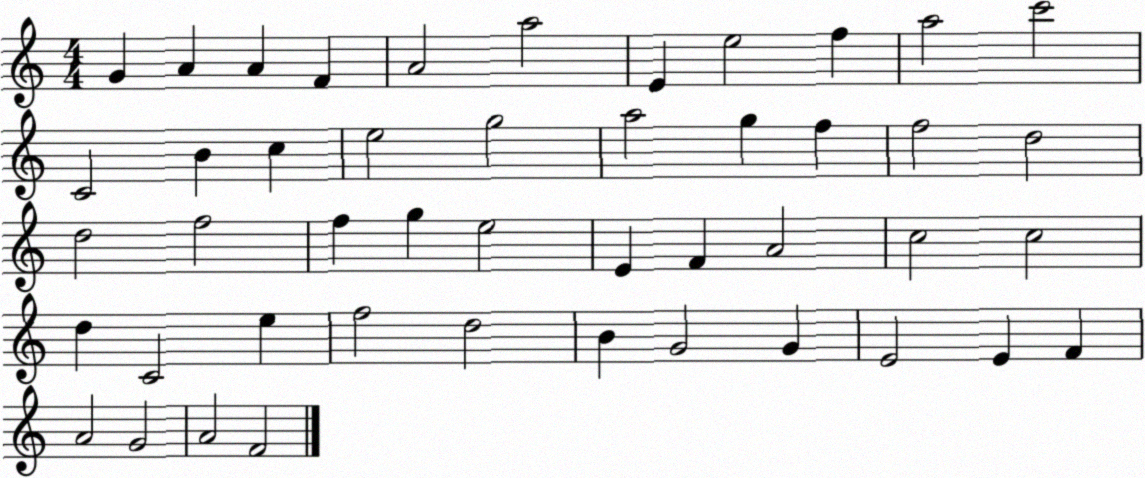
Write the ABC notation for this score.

X:1
T:
M:4/4
L:1/8
K:C
G2 A2 A2 F2 | A4 a4 | E2 e4 f2 | a4 c'4 |
C4 B2 c2 | e4 g4 | a4 g2 f2 | f4 d4 |
d4 f4 | f2 g2 e4 | E2 F2 A4 | c4 c4 |
d2 C4 e2 | f4 d4 | B2 G4 G2 | E4 E2 F2 |
A4 G4 | A4 F4 |]